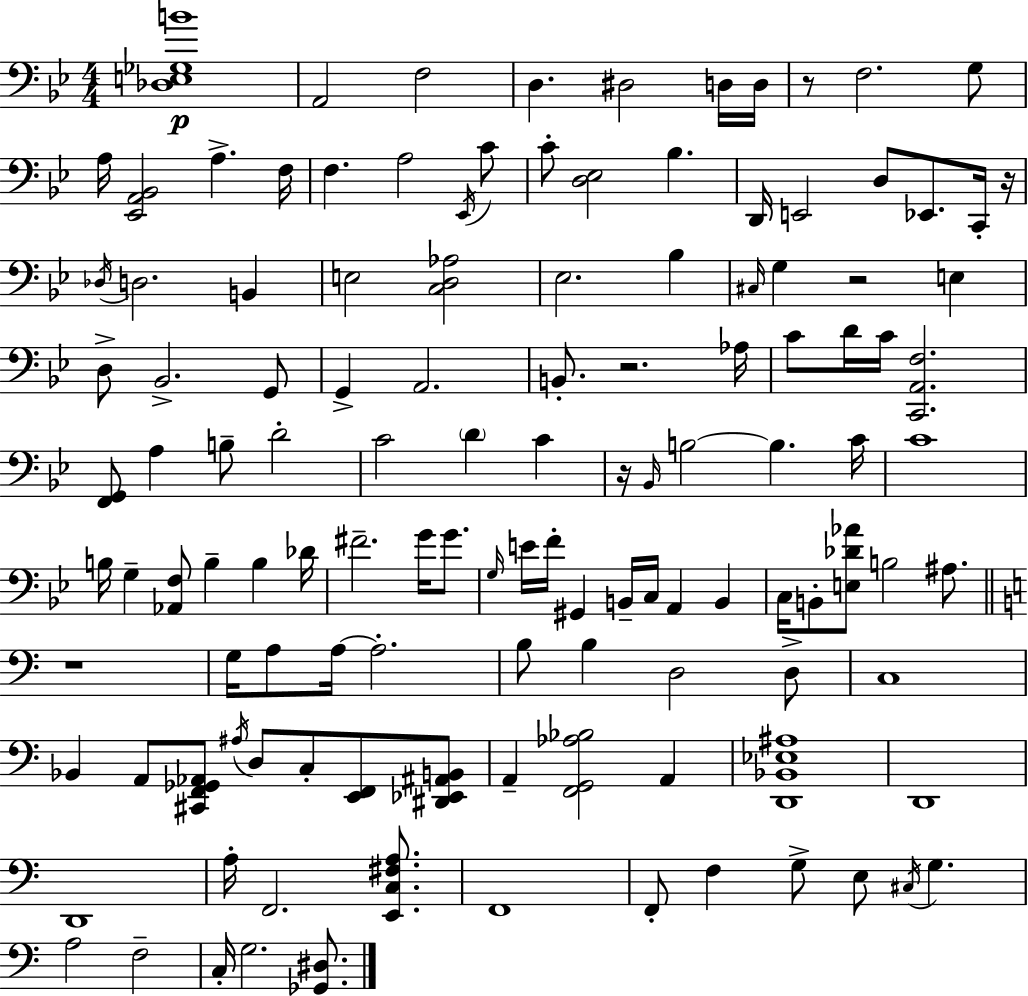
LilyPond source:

{
  \clef bass
  \numericTimeSignature
  \time 4/4
  \key g \minor
  <des e ges b'>1\p | a,2 f2 | d4. dis2 d16 d16 | r8 f2. g8 | \break a16 <ees, a, bes,>2 a4.-> f16 | f4. a2 \acciaccatura { ees,16 } c'8 | c'8-. <d ees>2 bes4. | d,16 e,2 d8 ees,8. c,16-. r16 | \break \acciaccatura { des16 } d2. b,4 | e2 <c d aes>2 | ees2. bes4 | \grace { cis16 } g4 r2 e4 | \break d8-> bes,2.-> g,8 | g,4-> a,2. | b,8.-. r2. aes16 | c'8 d'16 c'16 <c, a, f>2. | \break <f, g,>8 a4 b8-- d'2-. | c'2 \parenthesize d'4 c'4 | r16 \grace { bes,16 } b2~ b4. c'16 | c'1 | \break b16 g4-- <aes, f>8 b4-- b4 des'16 | fis'2.-- g'16 g'8. | \grace { g16 } e'16 f'16-. gis,4 b,16-- c16 a,4 b,4 | c16 b,8-. <e des' aes'>8 b2 ais8. | \break \bar "||" \break \key a \minor r1 | g16 a8 a16~ a2.-. | b8 b4 d2 d8-> | c1 | \break bes,4 a,8 <cis, f, ges, aes,>8 \acciaccatura { ais16 } d8 c8-. <e, f,>8 <dis, ees, ais, b,>8 | a,4-- <f, g, aes bes>2 a,4 | <d, bes, ees ais>1 | d,1 | \break d,1 | a16-. f,2. <e, c fis a>8. | f,1 | f,8-. f4 g8-> e8 \acciaccatura { cis16 } g4. | \break a2 f2-- | c16-. g2. <ges, dis>8. | \bar "|."
}